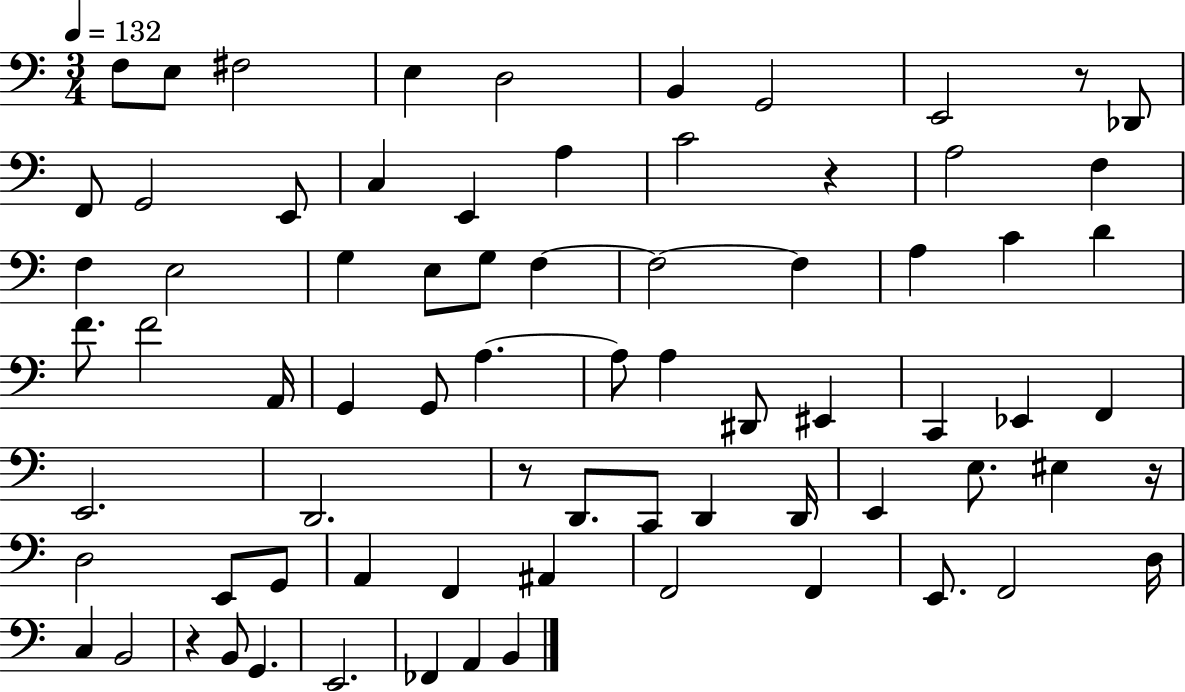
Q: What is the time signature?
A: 3/4